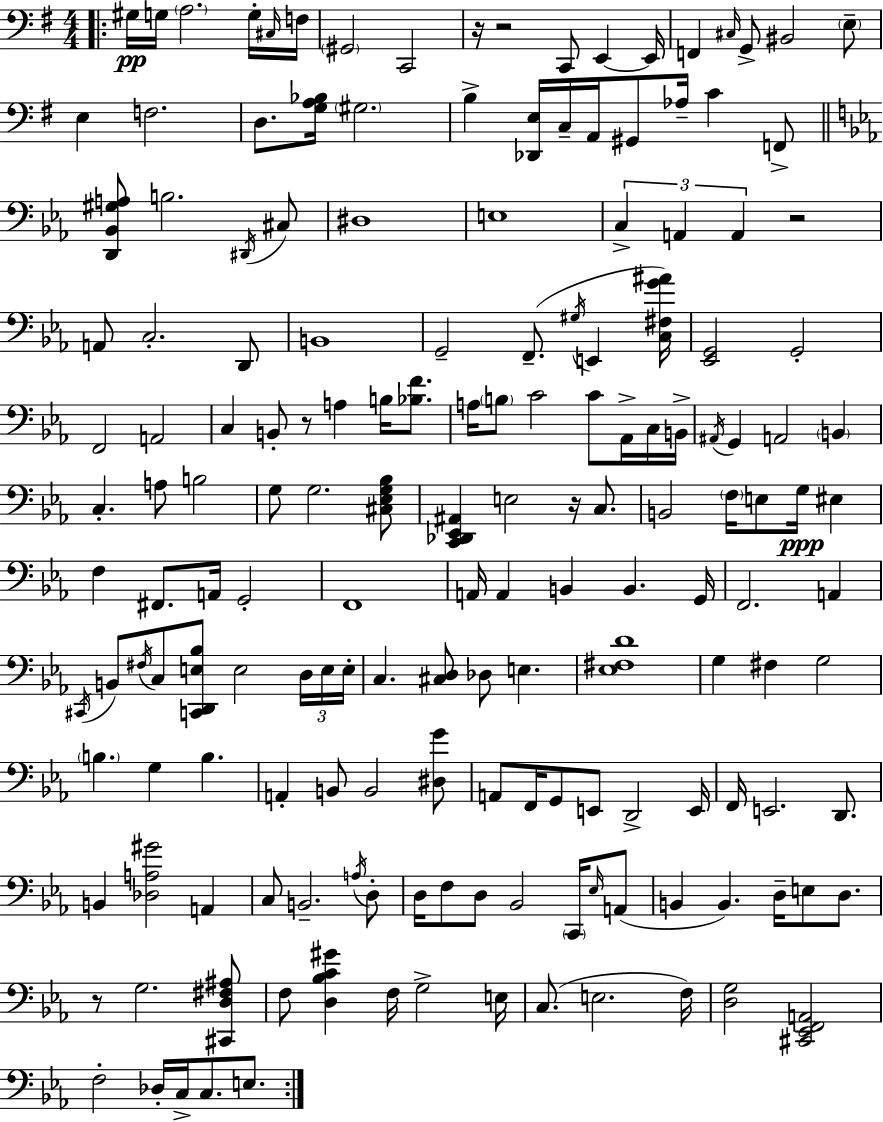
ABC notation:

X:1
T:
M:4/4
L:1/8
K:Em clef=bass
|: !pp!^G,/2 =G,/2 A,6 .=G,/2 {^C,/2} =F,/2 | ^G,,4 C,,4 | z/2 z4 C,, E,,2- E,,/2 | =F,,2 {^C,/2} !accent!G,, ^B,,4 !tenuto!E, |
E,2 =F,6 | D,3/2 [G,A,_B,]/2 ^G,6 | !accent!B,2 [_D,,E,]/2 !tenuto!C,/2 A,,/2 ^G,, !tenuto!_A,/2 C2 !accent!=F,, ||
K:Eb clef=bass
[D,,B,,^G,=A,] =B,6 {/^D,,/2} ^C, | ^D,8 | =E,8 | (3!accent!C,2 =A,,2 =A,,2 z4 |
=A,, .C,6 D,, | =B,,8 | !tenuto!G,,4 (!tenuto!F,,3/2 {/^G,/2} =E,,2 [C,^F,=G^A]/2) | [E,,G,,]4 .G,,4 |
F,,4 =A,,4 | C,2 .=B,, z =A,2 =B,/2 [_B,F]3/2 | =A,/2 =B, C4 C !accent!_A,,/2 C,/2 !accent!=B,,/2 | {/^A,,/2} G,,2 =A,,4 =B,,2 |
.C,3 =A, =B,4 | G, G,6 [^C,E,G,B,] | [C,,_D,,E,,^A,,]2 =E,4 z/2 C,3/2 | =B,,4 F,/2 =E, !ppp!G,/2 ^E,2 |
F,2 ^F,,3/2 =A,,/2 .G,,4 | F,,8 | =A,,/2 =A,,2 =B,,2 =B,,3 G,,/2 | F,,6 =A,,2 |
{/^C,,/2} =B,, {/^F,/2} =C, [=C,,D,,=E,_B,] =E,4 (3D,/2 =E,/2 .=E,/2 | C,3 [^C,D,] _D, =E,3 | [E,^F,D]8 | G,2 ^F,2 G,4 |
=B,3 G,2 =B,3 | .=A,,2 =B,, =B,,4 [^D,G] | =A,, F,,/2 G,, =E,, !accent!D,,4 =E,,/2 | F,,/2 =E,,6 D,,3/2 |
=B,,2 [_D,=A,^G]4 =A,,2 | C, !tenuto!=B,,6 {/=A,/2} .D, | D,/2 F, D, B,,4 C,,/2 {E,/2} (=A,, | =B,,2 =B,,3) !tenuto!D,/2 =E, D,3/2 |
z G,6 [^C,,D,^F,^A,] | F, [D,B,C^G]2 F,/2 !accent!=G,4 =E,/2 | (C,3/2 =E,6 F,/2) | [D,G,]4 [^C,,E,,F,,=A,,]4 |
.F,4 ._D,/2 !accent!C,/2 C,3/2 =E,3/2 :|